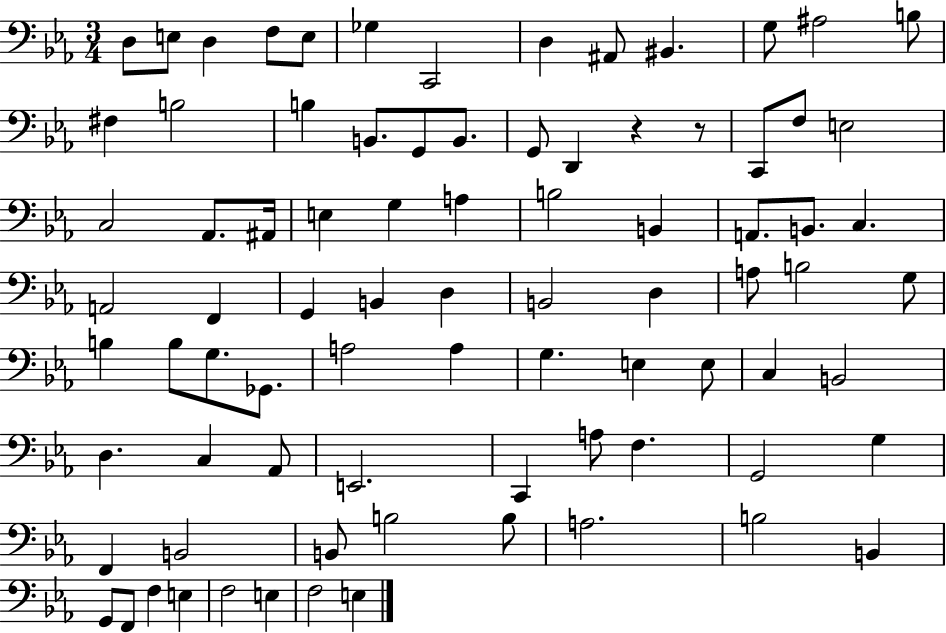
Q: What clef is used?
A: bass